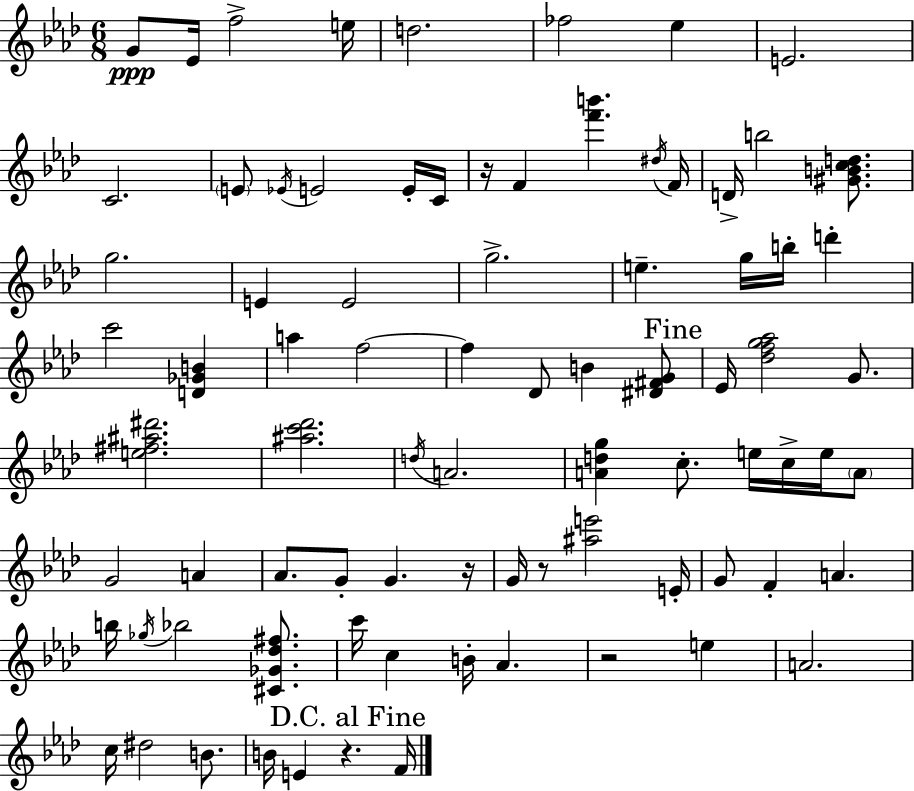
{
  \clef treble
  \numericTimeSignature
  \time 6/8
  \key aes \major
  g'8\ppp ees'16 f''2-> e''16 | d''2. | fes''2 ees''4 | e'2. | \break c'2. | \parenthesize e'8 \acciaccatura { ees'16 } e'2 e'16-. c'16 | r16 f'4 <f''' b'''>4. \acciaccatura { dis''16 } f'16 | d'16-> b''2 <gis' b' c'' d''>8. | \break g''2. | e'4 e'2 | g''2.-> | e''4.-- g''16 b''16-. d'''4-. | \break c'''2 <d' ges' b'>4 | a''4 f''2~ | f''4 des'8 b'4 <dis' fis' g'>8 | \once \override Score.RehearsalMark.break-visibility = #begin-of-line-invisible \once \override Score.RehearsalMark.self-alignment-X = #RIGHT \mark "Fine" ees'16 <des'' f'' g'' aes''>2 g'8. | \break <e'' fis'' ais'' dis'''>2. | <ais'' c''' des'''>2. | \acciaccatura { d''16 } a'2. | <a' d'' g''>4 c''8.-. e''16 c''16-> e''16 \parenthesize a'8 | \break g'2 a'4 | aes'8. g'8-. g'4. r16 | g'16 r8 <ais'' e'''>2 e'16-. | g'8 f'4-. a'4. | \break b''16 \acciaccatura { ges''16 } bes''2 <cis' ges' des'' fis''>8. | c'''16 c''4 b'16-. aes'4. | r2 e''4 | a'2. | \break c''16 dis''2 b'8. | b'16 e'4 r4. f'16 | \once \override Score.RehearsalMark.break-visibility = #begin-of-line-invisible \once \override Score.RehearsalMark.self-alignment-X = #RIGHT \mark "D.C. al Fine" \bar "|."
}